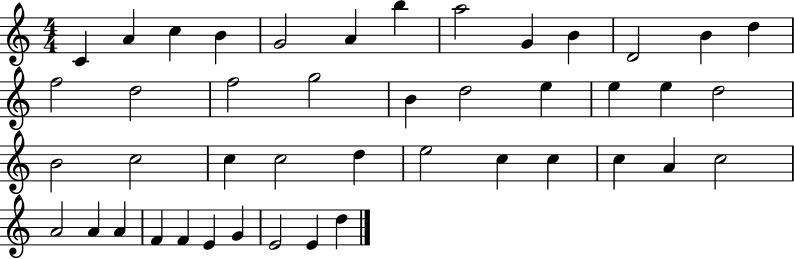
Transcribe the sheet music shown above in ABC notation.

X:1
T:
M:4/4
L:1/8
K:C
C2 A2 c2 B2 | G4 A2 b2 | a4 G2 B2 | D4 B2 d2 |
f4 d4 | f4 g4 | B2 d4 e2 | e2 e2 d4 |
B4 c4 | c2 c4 d2 | e4 c2 c2 | c2 A2 c4 |
A4 A2 A2 | F2 F2 E2 G2 | E4 E2 d2 |]